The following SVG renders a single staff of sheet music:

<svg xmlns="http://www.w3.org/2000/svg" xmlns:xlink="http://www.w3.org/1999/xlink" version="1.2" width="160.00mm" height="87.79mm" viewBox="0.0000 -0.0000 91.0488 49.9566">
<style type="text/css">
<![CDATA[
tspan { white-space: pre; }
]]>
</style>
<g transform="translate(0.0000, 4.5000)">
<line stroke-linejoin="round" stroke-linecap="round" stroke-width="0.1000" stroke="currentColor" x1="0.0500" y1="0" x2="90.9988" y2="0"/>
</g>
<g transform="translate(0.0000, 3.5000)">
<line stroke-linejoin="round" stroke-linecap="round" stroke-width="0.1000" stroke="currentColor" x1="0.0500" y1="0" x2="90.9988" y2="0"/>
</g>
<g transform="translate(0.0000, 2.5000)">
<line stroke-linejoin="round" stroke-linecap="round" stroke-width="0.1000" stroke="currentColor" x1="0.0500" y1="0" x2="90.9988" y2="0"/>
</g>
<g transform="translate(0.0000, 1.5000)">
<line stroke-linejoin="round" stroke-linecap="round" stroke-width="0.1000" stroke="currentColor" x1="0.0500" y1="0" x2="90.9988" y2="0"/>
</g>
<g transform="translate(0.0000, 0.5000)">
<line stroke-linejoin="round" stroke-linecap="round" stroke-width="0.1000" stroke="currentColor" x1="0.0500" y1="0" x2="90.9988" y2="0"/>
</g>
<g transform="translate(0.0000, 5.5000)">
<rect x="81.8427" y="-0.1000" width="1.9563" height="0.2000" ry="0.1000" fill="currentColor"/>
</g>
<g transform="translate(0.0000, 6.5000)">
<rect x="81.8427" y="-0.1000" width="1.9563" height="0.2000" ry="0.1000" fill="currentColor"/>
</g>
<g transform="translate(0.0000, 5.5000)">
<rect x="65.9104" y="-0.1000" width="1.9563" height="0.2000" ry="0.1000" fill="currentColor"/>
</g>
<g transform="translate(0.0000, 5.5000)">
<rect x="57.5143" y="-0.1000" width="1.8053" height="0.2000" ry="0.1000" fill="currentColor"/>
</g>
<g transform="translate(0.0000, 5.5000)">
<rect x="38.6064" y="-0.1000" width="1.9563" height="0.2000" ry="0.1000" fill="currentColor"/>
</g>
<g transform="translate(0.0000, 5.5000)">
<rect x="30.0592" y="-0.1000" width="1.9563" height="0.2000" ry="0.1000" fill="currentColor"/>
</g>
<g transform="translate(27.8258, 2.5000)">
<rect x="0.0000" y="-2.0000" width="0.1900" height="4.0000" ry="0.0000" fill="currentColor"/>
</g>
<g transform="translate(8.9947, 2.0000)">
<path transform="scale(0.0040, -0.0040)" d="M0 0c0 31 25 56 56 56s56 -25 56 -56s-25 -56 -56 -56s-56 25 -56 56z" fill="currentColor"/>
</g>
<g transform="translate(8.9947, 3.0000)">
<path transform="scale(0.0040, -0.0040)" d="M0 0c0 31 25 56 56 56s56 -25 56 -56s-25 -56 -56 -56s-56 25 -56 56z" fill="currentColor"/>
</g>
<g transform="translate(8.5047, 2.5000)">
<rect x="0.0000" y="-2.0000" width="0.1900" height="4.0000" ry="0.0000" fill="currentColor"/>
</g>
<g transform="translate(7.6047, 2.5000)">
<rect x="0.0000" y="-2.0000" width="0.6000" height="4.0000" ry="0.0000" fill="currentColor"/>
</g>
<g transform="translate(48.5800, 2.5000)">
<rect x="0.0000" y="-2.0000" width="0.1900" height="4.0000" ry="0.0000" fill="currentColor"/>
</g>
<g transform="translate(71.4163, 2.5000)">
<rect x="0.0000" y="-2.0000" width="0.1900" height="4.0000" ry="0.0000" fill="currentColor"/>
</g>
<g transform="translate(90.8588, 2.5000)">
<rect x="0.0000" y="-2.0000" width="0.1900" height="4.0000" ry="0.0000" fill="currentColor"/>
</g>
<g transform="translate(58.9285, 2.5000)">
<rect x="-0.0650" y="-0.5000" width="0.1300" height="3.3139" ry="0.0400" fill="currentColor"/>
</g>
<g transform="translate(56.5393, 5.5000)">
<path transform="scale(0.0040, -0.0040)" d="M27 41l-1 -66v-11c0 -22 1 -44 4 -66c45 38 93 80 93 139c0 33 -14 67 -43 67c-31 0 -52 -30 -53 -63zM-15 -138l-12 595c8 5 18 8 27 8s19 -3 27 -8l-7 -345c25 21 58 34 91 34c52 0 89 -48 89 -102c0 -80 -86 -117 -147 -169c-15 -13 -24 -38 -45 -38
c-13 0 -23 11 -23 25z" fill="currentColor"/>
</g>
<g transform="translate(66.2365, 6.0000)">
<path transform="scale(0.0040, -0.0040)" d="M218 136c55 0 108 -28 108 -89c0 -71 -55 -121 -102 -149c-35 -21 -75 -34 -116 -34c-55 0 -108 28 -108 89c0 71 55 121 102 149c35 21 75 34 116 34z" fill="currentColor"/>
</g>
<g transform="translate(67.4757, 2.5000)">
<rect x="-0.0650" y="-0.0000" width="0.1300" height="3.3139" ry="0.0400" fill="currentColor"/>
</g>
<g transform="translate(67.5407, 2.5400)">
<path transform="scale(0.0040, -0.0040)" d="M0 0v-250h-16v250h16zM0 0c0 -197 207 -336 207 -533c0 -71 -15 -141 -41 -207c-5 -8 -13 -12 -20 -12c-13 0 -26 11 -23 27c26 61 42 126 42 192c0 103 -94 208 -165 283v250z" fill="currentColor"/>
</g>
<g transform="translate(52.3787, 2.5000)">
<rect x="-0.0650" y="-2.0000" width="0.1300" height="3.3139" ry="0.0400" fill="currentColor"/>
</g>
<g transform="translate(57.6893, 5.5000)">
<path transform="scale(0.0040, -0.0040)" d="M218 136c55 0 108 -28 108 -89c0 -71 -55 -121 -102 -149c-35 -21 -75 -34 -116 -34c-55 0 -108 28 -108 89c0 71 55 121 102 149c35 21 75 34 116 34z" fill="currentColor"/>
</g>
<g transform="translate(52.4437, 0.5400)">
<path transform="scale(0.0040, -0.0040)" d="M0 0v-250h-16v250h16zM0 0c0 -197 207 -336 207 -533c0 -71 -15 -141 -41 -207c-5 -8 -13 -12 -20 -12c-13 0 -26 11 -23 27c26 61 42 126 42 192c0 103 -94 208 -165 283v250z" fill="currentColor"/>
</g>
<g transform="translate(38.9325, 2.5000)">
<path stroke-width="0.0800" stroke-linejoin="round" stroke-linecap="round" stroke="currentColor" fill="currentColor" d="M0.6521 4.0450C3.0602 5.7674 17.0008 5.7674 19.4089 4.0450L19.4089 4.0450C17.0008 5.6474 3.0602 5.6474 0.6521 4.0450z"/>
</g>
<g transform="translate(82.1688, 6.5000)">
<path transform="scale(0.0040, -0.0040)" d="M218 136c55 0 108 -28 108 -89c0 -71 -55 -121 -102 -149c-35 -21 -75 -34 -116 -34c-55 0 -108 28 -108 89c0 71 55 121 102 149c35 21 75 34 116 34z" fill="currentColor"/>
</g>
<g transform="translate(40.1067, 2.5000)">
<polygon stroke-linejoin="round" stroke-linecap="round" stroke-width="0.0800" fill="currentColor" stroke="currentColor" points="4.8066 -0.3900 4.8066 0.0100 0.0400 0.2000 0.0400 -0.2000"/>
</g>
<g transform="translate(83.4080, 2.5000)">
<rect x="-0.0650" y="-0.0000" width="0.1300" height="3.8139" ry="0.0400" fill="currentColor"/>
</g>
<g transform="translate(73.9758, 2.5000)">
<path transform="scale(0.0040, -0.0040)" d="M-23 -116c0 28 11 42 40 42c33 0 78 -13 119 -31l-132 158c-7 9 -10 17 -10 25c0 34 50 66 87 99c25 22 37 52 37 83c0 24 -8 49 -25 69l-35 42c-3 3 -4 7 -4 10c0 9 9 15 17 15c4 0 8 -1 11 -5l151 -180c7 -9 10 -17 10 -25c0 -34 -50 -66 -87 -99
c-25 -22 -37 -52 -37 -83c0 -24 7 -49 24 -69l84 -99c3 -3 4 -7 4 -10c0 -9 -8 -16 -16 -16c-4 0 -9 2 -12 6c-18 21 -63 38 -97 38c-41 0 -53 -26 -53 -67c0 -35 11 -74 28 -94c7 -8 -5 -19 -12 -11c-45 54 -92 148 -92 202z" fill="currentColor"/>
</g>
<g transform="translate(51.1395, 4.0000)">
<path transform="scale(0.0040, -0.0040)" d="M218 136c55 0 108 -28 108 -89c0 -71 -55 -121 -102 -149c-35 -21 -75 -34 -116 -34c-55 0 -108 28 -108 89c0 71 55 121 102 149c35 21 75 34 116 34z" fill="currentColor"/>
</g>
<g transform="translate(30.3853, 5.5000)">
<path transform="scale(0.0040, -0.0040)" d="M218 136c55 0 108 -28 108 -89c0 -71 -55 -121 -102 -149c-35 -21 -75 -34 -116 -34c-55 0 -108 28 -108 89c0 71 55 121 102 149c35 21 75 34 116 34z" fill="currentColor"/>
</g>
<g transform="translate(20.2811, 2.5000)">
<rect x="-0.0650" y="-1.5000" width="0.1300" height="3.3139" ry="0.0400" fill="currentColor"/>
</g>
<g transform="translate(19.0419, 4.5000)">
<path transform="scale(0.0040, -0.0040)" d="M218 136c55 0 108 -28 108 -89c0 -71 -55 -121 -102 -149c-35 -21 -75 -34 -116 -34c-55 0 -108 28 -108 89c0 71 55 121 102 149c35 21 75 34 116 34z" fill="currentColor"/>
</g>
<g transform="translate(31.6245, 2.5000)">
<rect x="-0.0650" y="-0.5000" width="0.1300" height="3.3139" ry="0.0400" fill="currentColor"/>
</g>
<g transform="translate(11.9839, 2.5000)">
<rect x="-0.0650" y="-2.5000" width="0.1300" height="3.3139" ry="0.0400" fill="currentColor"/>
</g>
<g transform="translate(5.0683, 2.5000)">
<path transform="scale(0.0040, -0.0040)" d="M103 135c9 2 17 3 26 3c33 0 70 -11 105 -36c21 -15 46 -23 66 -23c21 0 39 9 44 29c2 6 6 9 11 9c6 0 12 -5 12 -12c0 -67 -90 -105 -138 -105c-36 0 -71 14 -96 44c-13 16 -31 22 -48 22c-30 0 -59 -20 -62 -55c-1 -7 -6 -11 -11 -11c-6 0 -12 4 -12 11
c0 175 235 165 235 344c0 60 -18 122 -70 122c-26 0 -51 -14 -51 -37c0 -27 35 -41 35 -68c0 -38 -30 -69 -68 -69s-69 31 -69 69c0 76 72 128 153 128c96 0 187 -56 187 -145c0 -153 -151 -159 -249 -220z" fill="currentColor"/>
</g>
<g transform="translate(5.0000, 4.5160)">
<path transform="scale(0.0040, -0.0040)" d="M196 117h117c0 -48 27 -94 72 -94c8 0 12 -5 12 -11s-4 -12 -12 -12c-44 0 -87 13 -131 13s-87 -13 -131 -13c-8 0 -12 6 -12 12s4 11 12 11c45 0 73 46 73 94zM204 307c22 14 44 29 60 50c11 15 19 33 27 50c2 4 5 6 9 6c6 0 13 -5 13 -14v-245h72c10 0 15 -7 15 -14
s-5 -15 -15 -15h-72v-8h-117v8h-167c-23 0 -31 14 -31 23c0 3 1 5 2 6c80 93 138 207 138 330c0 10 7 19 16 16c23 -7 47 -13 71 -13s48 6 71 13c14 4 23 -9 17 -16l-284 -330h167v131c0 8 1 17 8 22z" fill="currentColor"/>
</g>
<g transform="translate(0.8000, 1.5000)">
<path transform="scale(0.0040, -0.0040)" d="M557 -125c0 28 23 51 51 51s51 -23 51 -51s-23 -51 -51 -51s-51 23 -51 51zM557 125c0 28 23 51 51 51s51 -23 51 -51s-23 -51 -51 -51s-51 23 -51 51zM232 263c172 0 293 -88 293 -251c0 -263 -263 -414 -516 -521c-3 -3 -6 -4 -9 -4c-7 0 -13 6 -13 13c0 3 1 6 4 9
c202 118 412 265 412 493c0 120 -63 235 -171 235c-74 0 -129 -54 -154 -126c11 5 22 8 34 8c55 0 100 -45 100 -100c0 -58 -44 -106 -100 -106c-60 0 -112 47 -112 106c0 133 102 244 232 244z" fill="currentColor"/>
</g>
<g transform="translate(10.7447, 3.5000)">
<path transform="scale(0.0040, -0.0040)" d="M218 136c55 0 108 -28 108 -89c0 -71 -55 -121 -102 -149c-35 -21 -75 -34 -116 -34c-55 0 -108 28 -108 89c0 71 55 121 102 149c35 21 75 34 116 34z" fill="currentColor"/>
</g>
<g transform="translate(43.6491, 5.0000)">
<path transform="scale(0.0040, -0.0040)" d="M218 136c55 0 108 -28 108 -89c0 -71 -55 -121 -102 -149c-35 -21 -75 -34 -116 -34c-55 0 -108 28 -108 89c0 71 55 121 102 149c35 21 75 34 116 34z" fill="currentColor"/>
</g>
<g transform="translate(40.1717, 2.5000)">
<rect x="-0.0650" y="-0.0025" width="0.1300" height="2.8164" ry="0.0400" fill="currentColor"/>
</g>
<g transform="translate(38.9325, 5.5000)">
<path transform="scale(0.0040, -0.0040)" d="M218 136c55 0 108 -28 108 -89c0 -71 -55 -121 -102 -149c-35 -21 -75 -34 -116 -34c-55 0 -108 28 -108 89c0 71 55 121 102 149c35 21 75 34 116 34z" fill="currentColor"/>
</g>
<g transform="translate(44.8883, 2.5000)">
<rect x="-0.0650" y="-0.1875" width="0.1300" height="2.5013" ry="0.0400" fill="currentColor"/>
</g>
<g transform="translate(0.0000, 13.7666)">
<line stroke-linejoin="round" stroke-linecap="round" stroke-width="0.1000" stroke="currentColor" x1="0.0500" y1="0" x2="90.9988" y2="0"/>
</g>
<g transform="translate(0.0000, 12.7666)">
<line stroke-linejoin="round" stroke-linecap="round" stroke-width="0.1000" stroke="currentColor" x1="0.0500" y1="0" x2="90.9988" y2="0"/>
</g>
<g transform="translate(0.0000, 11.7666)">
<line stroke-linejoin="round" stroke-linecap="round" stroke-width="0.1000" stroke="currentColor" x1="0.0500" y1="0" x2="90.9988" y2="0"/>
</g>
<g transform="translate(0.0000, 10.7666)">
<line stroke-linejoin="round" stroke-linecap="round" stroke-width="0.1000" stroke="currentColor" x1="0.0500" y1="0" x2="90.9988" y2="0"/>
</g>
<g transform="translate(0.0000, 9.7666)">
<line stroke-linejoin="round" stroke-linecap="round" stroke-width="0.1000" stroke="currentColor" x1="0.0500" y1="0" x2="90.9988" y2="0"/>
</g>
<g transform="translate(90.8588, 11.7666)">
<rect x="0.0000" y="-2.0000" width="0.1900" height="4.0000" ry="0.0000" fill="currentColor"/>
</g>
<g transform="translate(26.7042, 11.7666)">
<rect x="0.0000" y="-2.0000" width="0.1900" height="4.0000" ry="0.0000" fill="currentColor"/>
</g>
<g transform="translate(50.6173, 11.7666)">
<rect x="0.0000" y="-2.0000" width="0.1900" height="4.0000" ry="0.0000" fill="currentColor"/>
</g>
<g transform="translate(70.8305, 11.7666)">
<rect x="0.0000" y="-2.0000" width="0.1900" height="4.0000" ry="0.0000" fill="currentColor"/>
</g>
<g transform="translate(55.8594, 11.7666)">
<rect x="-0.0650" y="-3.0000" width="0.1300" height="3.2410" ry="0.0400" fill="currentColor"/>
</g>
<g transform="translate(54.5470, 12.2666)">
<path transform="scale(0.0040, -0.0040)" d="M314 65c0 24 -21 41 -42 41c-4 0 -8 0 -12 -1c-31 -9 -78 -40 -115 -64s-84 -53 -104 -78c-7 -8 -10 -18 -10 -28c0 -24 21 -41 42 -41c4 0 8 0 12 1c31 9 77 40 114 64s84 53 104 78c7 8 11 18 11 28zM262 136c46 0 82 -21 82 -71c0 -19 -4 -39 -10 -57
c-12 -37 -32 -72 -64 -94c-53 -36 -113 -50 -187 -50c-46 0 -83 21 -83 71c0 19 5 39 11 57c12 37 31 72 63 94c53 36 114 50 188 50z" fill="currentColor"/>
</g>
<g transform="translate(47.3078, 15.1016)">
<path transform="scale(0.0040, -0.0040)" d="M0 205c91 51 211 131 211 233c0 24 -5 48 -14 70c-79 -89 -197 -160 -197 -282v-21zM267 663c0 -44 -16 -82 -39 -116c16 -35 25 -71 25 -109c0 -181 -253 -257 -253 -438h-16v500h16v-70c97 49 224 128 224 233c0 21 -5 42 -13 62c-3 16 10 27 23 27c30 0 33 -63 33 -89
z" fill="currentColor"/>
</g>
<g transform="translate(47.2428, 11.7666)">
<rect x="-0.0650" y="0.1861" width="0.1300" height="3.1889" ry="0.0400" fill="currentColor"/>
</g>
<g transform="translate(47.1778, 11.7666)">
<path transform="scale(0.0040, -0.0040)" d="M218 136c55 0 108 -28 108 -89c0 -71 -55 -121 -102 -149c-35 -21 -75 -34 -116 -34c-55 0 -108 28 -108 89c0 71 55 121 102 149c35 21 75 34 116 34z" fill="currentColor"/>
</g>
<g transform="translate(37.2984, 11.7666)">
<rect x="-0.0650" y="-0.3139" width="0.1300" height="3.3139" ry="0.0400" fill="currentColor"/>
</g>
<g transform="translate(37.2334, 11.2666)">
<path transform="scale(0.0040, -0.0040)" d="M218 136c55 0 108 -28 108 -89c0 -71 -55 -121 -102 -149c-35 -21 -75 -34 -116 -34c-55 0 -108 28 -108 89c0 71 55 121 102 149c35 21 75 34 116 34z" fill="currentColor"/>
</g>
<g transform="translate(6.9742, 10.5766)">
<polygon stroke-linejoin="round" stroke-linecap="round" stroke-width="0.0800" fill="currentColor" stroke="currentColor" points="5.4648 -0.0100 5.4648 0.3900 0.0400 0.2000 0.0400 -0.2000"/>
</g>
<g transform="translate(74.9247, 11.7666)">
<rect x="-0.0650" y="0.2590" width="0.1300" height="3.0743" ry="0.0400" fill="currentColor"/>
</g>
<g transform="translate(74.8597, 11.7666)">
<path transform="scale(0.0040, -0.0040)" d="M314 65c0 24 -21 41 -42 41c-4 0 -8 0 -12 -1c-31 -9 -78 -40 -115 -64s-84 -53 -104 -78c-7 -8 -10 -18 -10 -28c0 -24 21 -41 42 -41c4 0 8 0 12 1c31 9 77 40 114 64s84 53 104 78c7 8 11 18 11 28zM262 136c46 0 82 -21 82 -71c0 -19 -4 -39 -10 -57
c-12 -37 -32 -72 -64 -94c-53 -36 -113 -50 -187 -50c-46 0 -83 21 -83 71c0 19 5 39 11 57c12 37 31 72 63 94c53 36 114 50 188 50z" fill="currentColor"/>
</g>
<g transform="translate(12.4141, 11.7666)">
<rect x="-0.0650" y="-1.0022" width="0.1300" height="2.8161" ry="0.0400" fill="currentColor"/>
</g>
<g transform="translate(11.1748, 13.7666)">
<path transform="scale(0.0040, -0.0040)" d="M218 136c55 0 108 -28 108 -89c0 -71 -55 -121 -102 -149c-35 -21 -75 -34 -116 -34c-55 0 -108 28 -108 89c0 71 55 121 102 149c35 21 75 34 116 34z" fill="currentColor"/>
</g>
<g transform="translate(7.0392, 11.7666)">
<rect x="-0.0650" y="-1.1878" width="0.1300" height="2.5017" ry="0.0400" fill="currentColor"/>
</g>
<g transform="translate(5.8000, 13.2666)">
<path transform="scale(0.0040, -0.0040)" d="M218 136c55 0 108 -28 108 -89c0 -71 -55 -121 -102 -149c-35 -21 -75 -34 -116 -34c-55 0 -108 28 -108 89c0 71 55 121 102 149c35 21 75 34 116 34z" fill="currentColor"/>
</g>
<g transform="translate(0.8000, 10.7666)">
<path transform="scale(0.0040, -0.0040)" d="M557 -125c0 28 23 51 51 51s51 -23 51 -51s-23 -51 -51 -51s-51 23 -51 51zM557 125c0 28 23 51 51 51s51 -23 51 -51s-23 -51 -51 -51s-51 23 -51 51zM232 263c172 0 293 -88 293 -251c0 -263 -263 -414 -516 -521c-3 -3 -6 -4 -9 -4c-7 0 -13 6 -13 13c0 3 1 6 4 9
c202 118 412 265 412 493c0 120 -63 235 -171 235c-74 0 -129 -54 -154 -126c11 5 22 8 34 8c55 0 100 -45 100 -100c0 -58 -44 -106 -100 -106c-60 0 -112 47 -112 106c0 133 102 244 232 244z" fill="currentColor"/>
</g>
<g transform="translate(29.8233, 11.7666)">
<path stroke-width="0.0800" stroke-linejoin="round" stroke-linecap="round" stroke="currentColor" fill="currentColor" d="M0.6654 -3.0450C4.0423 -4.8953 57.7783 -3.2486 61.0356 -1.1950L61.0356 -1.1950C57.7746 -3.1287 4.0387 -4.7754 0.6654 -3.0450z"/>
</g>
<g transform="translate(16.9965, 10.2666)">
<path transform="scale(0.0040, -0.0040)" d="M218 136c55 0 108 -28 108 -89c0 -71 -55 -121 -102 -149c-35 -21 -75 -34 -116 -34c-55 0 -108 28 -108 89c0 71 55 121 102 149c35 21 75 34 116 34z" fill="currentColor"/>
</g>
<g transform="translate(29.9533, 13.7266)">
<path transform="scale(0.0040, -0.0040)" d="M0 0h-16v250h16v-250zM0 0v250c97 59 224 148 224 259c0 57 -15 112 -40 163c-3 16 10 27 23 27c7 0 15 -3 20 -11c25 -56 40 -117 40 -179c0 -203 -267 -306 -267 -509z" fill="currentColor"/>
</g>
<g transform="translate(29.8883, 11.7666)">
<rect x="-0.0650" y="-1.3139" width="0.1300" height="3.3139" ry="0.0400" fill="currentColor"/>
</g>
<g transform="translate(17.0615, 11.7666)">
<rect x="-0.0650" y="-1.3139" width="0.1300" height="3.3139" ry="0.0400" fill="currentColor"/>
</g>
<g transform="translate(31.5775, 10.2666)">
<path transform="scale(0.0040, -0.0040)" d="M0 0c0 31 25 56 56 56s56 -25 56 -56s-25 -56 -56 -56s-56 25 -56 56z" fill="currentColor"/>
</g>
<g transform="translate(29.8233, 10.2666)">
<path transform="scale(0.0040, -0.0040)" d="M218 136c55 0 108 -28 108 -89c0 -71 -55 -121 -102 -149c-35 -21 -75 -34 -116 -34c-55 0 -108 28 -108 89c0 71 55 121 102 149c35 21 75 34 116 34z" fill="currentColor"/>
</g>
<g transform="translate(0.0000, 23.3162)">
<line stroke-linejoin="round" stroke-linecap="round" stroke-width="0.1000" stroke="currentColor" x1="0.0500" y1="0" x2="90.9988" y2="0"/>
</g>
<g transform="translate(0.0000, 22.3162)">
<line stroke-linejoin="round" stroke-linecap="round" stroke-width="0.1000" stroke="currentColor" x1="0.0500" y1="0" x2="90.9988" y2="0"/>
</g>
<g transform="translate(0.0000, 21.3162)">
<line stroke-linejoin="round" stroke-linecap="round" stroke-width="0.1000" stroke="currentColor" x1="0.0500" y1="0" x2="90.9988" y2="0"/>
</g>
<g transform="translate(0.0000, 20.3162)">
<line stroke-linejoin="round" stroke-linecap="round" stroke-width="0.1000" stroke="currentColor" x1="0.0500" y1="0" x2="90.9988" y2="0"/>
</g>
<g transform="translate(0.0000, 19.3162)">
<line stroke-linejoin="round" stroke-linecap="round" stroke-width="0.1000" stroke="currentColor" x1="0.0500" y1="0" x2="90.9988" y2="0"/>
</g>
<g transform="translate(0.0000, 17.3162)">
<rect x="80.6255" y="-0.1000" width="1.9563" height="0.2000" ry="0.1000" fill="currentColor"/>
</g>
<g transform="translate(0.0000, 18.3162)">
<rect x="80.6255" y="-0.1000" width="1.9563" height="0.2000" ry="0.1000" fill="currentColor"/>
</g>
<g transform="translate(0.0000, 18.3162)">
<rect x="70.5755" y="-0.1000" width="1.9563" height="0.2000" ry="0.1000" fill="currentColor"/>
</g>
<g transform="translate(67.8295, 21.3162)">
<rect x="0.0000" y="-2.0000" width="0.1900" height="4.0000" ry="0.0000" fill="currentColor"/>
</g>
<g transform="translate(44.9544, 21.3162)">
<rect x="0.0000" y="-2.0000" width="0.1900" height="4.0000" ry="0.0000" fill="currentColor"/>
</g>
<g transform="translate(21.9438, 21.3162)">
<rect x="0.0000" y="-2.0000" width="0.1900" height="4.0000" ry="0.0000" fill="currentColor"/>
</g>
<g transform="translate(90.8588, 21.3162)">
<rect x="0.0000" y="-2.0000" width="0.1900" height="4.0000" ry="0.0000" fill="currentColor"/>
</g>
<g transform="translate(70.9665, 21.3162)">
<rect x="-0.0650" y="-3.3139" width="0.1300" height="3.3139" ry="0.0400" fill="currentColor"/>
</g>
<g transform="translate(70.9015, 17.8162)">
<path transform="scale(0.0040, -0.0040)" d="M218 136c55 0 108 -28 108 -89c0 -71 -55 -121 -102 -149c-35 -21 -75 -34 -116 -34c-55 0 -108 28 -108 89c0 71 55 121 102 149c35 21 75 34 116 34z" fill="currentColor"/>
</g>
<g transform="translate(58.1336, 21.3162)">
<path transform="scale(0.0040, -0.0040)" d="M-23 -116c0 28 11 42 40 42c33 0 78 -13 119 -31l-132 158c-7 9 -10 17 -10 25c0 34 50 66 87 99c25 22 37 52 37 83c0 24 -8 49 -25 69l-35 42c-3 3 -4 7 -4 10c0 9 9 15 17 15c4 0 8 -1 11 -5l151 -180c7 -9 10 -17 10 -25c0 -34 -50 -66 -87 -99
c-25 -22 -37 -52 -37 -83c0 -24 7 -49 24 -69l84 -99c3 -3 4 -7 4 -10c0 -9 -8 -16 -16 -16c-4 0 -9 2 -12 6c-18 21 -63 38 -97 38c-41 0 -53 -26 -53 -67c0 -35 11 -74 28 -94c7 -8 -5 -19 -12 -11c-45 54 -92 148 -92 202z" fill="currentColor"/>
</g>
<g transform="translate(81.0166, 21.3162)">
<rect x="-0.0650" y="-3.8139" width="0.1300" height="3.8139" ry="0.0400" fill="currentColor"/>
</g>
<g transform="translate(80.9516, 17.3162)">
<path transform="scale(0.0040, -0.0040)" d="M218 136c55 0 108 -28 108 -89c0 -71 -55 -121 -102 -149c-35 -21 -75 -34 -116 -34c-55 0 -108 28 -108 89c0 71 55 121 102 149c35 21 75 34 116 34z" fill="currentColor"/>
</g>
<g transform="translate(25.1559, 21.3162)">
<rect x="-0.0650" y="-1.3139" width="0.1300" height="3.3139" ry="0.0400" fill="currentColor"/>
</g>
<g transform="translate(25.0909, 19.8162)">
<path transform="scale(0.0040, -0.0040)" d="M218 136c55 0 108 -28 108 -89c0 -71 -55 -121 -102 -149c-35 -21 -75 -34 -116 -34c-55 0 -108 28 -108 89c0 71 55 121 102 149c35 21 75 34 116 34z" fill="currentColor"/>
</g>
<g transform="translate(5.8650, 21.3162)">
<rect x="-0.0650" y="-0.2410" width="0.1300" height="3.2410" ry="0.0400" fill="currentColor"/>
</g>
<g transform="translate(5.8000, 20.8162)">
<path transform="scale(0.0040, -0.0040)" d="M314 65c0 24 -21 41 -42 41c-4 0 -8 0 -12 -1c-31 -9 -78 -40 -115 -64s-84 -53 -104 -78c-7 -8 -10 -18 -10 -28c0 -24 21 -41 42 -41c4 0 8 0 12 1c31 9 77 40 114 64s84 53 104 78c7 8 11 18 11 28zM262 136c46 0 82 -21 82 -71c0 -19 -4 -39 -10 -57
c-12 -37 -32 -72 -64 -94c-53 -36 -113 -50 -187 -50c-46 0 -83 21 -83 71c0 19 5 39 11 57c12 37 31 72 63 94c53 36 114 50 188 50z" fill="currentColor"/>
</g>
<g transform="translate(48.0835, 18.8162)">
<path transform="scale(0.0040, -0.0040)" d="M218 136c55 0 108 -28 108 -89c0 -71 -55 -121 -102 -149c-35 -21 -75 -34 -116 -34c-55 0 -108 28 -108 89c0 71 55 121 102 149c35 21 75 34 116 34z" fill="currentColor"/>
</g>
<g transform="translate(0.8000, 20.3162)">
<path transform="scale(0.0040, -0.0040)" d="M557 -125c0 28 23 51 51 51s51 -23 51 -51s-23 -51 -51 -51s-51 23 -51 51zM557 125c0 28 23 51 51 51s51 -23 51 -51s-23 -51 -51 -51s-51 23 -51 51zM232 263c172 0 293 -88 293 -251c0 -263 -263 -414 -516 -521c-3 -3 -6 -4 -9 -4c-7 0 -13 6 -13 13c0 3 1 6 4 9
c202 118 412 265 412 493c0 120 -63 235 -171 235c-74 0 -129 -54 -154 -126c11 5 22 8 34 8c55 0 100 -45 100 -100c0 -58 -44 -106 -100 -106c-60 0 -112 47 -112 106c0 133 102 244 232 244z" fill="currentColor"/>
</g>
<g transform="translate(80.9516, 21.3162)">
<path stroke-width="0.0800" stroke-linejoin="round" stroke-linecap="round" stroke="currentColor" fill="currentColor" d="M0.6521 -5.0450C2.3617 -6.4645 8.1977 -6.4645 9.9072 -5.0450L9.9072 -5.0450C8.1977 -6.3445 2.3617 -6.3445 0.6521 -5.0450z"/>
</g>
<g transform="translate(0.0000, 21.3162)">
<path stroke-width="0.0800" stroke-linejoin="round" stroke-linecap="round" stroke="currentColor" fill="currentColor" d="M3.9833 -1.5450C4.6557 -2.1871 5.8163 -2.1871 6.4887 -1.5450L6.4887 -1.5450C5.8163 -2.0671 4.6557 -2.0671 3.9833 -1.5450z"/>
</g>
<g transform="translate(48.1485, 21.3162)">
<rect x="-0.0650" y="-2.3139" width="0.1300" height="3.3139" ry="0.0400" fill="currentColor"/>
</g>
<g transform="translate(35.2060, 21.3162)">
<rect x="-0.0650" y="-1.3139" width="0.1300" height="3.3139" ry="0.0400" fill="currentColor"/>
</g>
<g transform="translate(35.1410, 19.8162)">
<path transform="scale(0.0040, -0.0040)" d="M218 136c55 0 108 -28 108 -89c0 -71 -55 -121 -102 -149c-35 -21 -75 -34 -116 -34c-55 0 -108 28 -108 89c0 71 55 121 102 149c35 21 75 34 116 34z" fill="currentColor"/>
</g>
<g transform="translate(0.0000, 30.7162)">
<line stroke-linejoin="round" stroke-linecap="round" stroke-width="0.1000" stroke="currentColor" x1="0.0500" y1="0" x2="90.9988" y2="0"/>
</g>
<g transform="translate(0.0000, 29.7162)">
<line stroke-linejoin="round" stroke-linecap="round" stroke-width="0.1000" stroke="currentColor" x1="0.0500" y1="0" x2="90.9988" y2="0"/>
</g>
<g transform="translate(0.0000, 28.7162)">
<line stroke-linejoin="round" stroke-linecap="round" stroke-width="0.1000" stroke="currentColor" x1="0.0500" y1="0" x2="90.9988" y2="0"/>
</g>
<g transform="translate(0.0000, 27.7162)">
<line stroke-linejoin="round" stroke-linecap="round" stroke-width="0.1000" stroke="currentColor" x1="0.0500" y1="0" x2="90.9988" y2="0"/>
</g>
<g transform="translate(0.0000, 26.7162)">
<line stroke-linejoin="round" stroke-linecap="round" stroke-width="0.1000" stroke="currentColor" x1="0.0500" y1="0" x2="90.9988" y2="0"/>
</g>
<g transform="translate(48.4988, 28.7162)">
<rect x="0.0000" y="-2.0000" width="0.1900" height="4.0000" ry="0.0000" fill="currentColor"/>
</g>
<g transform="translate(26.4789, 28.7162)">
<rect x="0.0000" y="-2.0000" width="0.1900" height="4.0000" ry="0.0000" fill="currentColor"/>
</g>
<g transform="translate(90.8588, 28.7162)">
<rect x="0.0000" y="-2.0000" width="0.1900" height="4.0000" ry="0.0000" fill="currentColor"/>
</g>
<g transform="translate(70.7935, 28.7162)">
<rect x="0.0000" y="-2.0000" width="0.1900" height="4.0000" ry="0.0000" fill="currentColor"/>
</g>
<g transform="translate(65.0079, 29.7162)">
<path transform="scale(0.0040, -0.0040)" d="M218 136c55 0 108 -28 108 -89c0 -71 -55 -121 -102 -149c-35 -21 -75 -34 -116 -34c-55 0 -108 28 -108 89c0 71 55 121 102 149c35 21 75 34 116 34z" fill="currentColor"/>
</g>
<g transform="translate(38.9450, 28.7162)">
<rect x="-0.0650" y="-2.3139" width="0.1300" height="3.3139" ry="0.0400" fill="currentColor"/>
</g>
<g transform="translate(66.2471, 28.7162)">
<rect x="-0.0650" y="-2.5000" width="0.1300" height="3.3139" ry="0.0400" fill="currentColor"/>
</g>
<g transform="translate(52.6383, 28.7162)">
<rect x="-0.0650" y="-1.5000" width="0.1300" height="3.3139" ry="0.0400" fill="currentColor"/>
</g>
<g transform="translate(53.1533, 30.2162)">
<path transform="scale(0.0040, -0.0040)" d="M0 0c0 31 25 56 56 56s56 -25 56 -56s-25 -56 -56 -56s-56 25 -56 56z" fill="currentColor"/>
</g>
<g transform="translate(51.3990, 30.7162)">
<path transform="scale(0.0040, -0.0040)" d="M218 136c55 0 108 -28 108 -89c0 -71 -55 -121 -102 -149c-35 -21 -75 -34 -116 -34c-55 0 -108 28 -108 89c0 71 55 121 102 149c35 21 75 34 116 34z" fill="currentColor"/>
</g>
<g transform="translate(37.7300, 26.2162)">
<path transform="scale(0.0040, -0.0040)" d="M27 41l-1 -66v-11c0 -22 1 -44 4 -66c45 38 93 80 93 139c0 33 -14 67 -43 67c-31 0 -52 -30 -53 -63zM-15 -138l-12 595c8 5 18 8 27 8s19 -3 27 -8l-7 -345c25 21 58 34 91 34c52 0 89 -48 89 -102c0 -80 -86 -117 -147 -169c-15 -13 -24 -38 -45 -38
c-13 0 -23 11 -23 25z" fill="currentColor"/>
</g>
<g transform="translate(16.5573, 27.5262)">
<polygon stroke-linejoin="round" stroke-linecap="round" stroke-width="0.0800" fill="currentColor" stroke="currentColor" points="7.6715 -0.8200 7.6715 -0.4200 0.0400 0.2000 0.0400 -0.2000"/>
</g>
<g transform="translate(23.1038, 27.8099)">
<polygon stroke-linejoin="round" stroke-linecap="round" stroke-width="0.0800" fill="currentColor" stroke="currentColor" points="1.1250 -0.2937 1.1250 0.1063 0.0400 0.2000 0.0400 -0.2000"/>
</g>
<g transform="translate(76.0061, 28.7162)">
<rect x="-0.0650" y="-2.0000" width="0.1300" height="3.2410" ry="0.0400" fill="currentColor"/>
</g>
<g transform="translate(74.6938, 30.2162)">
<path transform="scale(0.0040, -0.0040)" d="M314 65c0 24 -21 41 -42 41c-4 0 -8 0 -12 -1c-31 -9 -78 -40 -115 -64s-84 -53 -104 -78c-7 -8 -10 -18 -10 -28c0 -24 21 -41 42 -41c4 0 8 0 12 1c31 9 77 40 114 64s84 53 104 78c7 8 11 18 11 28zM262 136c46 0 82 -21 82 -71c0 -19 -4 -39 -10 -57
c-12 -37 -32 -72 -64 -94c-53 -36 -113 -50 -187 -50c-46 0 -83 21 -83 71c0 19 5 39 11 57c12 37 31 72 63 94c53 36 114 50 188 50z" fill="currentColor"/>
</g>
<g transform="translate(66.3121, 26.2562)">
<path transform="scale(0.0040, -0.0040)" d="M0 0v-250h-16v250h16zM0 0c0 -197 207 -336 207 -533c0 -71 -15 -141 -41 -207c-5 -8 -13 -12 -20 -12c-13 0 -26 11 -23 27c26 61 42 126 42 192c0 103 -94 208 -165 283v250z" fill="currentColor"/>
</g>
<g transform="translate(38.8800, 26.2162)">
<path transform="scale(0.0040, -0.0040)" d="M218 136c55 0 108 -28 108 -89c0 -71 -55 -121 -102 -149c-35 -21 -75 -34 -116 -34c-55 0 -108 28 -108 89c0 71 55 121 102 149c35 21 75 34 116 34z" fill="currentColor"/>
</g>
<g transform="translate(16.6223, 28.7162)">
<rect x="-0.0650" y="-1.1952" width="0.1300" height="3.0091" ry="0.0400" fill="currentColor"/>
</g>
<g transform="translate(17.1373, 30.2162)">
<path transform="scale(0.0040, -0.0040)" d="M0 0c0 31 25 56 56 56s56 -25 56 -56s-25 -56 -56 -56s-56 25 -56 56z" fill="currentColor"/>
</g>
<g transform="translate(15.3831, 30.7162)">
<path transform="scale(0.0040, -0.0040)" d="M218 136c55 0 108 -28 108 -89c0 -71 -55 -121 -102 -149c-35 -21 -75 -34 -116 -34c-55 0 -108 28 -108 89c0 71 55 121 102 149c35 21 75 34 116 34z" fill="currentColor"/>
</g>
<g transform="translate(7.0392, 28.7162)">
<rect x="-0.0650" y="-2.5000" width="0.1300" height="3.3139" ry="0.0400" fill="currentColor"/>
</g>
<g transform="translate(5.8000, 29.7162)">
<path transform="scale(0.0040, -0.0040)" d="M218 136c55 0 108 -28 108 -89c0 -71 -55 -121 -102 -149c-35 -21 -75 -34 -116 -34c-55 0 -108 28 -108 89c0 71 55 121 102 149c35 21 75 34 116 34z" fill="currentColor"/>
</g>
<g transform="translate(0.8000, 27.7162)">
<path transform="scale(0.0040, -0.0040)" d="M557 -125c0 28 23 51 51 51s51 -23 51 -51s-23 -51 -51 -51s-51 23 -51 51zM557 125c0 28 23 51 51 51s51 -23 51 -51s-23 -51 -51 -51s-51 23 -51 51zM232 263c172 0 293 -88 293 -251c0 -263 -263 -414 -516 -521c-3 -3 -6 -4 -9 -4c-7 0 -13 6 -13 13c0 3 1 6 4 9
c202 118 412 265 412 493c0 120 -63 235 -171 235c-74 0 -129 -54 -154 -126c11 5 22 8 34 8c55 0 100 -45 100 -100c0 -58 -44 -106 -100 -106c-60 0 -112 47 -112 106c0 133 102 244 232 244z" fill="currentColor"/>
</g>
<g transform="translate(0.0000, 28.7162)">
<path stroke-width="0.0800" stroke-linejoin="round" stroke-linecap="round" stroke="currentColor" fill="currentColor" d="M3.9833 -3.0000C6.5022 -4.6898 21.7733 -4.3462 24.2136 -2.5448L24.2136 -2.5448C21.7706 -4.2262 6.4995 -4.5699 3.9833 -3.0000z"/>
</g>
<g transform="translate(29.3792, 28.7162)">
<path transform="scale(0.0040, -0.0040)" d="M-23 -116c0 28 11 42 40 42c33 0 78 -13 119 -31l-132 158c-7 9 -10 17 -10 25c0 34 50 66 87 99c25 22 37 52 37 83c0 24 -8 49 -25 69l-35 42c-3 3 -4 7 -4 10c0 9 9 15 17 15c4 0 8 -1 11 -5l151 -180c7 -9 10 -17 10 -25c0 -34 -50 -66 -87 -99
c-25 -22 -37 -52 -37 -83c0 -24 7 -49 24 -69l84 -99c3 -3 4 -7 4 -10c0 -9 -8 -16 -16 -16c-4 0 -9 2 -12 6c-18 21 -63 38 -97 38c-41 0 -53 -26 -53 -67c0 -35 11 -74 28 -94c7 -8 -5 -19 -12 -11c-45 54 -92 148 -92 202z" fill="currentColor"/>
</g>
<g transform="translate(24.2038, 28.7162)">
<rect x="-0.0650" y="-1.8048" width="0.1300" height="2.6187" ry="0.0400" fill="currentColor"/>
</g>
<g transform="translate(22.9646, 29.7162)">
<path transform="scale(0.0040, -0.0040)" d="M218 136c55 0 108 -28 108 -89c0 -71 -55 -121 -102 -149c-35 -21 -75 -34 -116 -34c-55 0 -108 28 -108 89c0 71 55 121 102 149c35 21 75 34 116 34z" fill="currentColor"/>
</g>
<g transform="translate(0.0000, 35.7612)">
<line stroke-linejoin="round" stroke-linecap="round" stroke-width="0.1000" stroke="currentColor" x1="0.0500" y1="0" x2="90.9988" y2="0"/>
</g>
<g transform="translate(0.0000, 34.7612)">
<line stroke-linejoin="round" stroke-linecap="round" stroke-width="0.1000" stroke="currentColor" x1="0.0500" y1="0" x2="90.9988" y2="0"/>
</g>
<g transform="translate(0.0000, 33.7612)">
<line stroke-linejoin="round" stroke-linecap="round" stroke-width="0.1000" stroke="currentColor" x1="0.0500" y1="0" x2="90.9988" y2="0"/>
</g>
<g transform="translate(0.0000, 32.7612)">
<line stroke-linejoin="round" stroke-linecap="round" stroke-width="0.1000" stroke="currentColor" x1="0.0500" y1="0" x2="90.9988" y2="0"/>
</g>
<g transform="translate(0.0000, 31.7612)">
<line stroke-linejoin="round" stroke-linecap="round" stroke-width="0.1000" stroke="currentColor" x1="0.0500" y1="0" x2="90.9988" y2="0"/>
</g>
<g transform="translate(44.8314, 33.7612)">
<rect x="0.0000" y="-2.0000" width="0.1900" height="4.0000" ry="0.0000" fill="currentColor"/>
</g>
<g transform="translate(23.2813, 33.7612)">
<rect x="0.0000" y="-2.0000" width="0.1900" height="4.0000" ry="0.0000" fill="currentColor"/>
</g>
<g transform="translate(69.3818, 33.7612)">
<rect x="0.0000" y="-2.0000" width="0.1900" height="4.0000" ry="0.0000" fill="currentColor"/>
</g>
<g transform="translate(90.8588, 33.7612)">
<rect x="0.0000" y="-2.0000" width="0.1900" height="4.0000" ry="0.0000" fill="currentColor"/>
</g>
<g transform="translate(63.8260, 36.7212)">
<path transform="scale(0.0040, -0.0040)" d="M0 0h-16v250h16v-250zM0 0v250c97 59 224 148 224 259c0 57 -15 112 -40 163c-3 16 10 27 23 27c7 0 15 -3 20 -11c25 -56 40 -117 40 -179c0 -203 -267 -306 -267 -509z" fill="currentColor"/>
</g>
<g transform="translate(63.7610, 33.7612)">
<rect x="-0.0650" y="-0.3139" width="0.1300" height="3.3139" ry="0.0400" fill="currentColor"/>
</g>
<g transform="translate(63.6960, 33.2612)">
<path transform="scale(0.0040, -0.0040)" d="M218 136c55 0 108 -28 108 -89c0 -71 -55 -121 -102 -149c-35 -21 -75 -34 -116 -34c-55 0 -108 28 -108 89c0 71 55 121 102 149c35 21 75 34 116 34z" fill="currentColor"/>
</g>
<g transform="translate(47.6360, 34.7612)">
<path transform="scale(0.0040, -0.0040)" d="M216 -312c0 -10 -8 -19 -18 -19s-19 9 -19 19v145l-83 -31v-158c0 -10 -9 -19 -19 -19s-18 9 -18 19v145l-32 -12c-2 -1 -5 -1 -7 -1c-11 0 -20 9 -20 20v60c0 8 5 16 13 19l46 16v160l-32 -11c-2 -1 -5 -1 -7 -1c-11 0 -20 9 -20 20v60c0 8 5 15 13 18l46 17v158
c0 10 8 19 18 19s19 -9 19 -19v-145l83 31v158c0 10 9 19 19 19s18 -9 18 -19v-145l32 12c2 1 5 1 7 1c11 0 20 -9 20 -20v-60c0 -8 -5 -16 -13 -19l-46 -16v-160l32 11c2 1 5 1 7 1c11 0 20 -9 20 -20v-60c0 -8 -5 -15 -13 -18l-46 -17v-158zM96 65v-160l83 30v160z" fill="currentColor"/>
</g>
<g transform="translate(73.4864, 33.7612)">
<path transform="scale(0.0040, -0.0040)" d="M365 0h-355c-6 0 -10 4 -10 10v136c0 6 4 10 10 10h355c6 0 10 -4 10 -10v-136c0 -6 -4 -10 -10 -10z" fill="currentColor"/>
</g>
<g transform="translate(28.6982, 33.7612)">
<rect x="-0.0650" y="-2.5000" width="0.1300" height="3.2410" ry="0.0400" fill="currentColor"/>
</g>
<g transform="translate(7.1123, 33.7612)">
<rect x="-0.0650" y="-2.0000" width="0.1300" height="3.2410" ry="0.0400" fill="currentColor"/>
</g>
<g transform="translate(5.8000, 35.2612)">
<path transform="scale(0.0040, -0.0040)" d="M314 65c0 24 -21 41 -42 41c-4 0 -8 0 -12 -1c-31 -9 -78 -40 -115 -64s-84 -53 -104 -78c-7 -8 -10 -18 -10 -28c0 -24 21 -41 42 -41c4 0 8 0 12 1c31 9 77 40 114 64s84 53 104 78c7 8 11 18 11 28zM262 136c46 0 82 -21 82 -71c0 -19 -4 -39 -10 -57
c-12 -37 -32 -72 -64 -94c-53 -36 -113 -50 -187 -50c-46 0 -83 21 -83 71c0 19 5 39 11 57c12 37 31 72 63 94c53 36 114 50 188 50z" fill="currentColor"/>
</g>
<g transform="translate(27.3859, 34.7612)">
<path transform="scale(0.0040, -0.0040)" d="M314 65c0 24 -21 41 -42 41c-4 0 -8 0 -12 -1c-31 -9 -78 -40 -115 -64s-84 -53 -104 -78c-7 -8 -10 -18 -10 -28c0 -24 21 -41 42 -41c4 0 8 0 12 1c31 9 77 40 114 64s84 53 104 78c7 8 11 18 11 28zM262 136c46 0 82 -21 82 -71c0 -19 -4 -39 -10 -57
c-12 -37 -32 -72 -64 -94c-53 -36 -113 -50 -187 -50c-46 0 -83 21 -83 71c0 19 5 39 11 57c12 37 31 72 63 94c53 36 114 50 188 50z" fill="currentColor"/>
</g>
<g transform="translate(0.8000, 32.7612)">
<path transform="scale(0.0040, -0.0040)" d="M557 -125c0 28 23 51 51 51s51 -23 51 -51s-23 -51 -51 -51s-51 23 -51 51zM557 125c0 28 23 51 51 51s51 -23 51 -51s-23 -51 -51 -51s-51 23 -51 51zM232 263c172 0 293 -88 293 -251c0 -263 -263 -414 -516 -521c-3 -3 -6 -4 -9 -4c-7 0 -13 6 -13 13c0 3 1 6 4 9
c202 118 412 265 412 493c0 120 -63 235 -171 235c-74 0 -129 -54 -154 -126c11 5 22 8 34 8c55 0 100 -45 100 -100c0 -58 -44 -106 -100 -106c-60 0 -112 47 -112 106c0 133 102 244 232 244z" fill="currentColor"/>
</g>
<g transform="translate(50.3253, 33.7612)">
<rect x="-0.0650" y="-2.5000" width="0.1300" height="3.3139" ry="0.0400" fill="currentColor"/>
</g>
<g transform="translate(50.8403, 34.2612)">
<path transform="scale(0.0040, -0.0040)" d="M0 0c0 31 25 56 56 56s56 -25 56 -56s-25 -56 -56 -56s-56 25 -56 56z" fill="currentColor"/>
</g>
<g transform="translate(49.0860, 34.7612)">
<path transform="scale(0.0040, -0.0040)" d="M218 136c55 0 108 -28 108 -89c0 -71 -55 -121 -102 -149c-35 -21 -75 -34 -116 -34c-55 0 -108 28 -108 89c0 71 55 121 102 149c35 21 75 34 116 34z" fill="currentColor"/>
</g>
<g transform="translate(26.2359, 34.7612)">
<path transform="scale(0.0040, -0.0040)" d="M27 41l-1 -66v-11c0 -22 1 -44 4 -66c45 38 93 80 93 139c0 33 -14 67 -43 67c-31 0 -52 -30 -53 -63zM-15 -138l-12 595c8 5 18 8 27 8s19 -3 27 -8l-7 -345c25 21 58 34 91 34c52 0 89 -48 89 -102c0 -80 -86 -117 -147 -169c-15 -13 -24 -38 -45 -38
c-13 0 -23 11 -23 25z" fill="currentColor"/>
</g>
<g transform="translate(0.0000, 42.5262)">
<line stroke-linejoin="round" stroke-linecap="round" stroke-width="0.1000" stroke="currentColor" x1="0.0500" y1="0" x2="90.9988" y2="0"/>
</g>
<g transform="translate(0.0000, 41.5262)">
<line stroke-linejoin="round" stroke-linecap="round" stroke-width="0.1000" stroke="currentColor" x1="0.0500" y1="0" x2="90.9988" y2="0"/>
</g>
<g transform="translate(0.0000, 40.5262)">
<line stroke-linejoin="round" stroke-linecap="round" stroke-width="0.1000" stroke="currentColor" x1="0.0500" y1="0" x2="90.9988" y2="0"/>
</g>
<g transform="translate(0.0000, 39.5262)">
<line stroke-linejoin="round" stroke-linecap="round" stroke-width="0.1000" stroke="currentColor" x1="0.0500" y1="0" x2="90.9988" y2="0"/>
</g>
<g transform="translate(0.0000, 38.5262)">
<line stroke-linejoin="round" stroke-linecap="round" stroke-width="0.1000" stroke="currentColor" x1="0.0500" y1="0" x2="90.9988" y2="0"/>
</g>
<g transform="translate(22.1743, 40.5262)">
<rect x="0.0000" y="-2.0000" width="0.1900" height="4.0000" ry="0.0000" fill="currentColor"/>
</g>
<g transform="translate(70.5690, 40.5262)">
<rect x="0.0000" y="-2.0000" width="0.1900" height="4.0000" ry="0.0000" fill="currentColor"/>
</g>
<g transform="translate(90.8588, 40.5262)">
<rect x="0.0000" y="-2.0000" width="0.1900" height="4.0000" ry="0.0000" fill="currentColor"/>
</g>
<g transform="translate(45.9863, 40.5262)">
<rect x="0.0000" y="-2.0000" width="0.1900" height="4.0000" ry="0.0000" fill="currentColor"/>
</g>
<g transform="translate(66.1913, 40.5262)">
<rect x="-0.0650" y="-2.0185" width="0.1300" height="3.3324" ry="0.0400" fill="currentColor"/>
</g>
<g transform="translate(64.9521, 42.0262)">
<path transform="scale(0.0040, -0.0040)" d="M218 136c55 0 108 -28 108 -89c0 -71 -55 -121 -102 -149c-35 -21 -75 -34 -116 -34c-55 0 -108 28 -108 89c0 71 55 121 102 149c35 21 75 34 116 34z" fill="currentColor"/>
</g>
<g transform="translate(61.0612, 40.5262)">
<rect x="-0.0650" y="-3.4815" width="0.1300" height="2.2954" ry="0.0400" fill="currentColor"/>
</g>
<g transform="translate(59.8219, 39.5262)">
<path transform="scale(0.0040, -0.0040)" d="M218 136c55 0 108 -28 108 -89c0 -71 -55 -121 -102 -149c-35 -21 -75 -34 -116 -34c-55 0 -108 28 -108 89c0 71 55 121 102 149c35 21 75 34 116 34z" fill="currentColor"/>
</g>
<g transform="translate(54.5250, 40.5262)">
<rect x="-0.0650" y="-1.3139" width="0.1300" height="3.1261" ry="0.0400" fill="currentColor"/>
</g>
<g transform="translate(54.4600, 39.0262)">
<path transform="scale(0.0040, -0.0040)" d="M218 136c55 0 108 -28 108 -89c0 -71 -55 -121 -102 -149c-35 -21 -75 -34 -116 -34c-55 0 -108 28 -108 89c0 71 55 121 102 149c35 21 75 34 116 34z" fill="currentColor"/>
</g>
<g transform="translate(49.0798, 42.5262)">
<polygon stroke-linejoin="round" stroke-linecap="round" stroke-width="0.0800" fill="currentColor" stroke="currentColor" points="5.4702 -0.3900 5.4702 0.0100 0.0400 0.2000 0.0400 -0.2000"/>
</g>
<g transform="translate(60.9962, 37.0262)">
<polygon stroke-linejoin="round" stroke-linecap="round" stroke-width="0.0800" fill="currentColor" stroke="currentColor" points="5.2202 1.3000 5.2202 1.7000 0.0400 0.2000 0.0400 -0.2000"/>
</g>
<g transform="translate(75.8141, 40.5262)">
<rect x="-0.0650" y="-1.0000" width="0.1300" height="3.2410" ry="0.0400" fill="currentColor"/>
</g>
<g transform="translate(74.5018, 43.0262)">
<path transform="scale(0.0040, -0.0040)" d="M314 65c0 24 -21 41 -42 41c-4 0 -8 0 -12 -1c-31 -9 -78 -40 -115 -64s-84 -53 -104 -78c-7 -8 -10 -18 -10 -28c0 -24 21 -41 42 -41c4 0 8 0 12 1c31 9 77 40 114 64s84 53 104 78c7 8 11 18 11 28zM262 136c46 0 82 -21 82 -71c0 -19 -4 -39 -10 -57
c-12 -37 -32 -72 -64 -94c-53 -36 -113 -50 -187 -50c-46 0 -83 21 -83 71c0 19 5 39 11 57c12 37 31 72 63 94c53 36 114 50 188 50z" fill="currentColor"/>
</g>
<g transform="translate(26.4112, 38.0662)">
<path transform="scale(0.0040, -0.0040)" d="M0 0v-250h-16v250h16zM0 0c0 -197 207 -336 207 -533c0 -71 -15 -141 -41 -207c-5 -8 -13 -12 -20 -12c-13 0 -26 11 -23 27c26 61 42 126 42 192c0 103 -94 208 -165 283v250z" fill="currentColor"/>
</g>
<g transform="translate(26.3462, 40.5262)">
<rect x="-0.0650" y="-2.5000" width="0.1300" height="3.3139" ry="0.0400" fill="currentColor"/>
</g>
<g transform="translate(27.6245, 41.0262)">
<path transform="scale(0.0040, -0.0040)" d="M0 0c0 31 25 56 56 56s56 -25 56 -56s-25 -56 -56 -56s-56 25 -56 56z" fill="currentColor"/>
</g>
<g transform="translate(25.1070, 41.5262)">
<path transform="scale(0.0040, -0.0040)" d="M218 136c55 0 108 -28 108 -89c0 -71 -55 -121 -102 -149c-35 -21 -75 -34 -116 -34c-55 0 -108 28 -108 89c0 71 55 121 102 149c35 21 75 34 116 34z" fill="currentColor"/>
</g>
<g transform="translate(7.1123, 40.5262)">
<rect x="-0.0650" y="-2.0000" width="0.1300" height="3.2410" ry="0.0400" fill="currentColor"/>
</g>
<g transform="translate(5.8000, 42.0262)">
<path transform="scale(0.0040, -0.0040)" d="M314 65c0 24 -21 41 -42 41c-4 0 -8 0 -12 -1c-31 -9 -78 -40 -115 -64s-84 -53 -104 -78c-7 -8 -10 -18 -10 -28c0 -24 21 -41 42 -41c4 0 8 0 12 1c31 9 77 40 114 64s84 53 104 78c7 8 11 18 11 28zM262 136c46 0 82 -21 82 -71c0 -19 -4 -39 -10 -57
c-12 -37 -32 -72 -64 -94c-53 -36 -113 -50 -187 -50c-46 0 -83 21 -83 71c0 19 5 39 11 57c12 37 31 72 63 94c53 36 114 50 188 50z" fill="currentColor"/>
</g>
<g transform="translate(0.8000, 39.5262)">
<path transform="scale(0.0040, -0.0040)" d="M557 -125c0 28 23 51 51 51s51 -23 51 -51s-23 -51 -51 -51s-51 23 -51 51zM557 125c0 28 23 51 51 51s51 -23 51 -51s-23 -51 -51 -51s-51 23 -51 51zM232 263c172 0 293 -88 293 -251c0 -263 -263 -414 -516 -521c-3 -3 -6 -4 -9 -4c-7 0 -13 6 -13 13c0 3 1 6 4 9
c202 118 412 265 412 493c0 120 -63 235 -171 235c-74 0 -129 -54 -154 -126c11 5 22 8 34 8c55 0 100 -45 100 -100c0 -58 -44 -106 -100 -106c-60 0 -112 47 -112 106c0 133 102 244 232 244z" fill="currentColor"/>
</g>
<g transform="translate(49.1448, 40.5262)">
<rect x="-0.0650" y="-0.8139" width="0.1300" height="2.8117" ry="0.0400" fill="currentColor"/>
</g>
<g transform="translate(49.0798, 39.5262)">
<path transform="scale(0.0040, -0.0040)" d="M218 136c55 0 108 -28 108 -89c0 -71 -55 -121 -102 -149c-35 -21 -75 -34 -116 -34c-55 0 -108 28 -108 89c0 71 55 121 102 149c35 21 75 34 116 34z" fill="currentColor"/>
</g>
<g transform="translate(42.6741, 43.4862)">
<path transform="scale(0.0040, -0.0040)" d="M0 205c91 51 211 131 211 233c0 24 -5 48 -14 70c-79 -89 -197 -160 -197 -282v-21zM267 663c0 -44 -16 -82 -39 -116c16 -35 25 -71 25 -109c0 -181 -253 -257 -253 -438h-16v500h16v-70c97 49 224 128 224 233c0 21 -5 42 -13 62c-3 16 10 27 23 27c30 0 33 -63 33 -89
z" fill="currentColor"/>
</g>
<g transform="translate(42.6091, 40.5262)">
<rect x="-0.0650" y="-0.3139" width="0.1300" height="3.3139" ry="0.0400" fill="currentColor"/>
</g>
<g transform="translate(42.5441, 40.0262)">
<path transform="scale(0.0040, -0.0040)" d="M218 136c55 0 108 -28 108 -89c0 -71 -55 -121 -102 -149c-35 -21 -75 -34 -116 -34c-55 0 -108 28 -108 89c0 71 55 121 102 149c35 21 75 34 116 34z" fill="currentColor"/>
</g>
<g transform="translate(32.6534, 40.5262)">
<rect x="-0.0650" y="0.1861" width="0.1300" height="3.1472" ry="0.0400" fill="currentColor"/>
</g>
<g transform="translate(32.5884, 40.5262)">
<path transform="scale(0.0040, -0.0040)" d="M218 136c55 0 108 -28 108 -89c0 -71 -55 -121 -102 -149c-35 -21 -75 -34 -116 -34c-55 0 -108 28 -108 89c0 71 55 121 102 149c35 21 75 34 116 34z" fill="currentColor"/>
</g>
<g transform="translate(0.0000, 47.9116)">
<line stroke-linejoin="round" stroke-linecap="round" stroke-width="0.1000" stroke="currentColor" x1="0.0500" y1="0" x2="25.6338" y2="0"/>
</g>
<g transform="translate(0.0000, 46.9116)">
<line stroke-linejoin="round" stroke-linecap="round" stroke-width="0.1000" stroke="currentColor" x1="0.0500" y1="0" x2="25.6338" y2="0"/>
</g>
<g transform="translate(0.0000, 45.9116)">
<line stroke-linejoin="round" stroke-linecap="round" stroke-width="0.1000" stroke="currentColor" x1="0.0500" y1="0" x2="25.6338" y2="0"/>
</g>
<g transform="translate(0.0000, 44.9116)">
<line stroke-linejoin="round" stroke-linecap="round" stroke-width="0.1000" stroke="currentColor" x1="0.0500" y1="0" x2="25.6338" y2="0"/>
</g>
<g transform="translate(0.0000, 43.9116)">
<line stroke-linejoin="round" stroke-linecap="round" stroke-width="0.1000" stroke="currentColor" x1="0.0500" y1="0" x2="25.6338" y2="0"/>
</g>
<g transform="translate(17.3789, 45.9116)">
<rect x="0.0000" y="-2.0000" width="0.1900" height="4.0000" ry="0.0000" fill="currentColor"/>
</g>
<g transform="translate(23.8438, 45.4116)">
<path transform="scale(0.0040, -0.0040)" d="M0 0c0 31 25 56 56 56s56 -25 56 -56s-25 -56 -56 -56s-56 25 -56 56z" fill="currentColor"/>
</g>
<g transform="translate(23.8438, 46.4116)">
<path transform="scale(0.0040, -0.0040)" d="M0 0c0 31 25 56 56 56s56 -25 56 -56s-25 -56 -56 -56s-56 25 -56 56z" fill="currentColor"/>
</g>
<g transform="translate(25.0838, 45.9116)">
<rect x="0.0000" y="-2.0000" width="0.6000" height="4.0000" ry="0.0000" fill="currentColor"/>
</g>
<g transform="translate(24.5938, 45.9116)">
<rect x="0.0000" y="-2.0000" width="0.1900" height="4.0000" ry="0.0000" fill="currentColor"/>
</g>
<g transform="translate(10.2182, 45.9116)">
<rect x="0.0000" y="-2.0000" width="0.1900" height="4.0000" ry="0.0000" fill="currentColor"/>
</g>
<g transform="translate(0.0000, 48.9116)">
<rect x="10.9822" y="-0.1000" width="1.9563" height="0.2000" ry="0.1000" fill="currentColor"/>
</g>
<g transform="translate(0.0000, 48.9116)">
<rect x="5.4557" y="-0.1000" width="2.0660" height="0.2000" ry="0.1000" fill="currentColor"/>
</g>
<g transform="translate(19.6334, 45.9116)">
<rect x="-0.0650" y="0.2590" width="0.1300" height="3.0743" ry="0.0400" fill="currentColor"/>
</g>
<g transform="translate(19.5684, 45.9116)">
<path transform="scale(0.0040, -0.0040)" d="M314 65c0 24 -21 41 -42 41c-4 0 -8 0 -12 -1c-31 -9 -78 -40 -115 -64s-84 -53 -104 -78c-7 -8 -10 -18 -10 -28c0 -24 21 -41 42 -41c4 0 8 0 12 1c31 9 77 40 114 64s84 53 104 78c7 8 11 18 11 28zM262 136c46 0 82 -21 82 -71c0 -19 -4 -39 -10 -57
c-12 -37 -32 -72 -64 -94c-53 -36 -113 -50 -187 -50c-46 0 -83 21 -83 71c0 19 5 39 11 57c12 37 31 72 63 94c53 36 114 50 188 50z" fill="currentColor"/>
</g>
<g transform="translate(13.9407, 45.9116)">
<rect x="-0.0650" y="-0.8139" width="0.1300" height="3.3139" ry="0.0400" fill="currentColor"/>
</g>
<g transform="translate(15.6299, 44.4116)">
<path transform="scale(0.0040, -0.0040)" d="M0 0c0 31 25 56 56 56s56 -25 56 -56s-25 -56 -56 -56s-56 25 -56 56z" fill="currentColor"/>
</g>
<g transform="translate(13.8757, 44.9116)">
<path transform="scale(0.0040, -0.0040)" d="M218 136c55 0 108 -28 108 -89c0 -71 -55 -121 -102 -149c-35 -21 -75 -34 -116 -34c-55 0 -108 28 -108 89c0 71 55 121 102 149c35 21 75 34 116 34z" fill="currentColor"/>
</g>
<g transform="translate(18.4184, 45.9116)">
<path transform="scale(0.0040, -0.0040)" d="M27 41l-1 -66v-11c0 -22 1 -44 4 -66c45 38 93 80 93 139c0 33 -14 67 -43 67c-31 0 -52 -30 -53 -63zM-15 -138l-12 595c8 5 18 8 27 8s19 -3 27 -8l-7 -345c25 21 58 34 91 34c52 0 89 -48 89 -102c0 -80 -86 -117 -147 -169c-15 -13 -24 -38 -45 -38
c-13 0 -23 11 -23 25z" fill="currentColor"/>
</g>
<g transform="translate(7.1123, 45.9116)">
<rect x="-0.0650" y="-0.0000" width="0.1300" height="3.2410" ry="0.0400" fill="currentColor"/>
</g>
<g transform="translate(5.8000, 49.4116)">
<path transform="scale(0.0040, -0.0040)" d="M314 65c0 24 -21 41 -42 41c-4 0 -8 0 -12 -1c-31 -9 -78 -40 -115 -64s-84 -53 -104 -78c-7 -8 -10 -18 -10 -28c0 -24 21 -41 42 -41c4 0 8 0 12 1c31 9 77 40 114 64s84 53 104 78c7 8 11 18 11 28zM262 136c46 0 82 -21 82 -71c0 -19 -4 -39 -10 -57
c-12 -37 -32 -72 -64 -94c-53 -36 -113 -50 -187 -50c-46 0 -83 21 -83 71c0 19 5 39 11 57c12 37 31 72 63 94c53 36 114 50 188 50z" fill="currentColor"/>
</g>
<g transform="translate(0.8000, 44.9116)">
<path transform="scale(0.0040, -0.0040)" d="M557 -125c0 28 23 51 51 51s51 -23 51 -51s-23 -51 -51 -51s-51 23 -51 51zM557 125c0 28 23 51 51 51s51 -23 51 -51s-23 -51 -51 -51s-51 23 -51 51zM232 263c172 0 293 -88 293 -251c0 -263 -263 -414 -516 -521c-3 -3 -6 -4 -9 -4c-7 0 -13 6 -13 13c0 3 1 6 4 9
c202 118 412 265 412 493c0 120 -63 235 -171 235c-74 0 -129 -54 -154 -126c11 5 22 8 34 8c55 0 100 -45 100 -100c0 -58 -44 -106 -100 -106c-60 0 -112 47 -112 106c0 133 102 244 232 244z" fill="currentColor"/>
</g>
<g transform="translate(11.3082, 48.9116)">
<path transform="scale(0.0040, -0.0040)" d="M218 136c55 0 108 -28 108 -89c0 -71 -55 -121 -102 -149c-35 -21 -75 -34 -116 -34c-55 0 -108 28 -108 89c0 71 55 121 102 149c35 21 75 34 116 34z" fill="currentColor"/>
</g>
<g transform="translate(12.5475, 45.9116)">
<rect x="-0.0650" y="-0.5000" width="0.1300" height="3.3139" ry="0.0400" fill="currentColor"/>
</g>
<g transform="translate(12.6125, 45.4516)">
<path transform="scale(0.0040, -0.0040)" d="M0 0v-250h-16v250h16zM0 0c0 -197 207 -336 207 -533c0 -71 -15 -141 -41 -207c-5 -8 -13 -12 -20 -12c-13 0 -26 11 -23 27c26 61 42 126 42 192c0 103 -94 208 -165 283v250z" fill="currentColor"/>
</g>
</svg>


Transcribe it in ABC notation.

X:1
T:
M:2/4
L:1/8
K:C clef=bass
|: B,,2 G,,2 | E,,2 (E,, F,, | A,, _E,,2) D,, | z2 C,,2 |
A,, G,, G,2 | (G,3/2 E,2 D,/2 | C,4 | D,4 |
E,4) | G,2 G,2 | B,2 z2 | D2 (E2 |
B,,2 G,,3/2 B,,/2) | z2 _B,2 | G,,3 B,, | A,,4 |
A,,4 | _B,,4 | ^B,,3 E, | z4 |
A,,4 | B,,3/2 D,2 E,/2 | F, G, F, A,, | F,,4 |
D,,4 | E,, F,3 | _D,4 :|